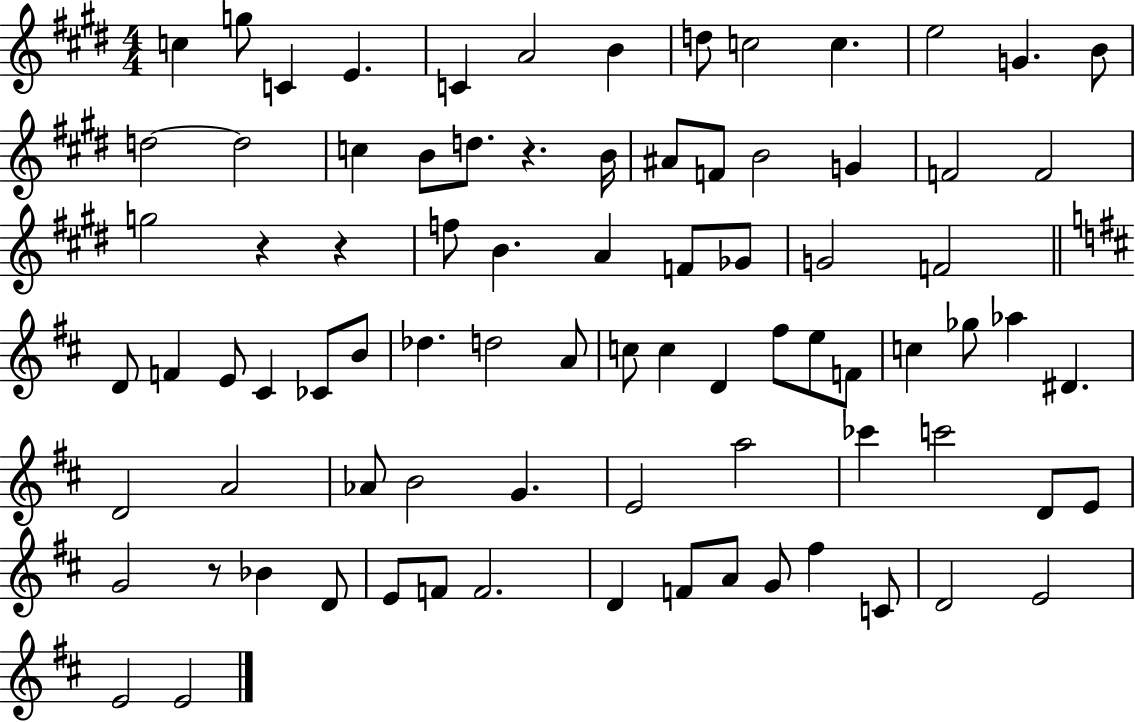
X:1
T:
M:4/4
L:1/8
K:E
=c2 =g =C2 E3 | =C2 A4 B2 | =d =c4 =c3 | e4 =G3 B |
=d4- =d4 | =c2 B =d3/2 z3 B/2 | ^A =F B4 =G2 | =F4 =F4 |
=g4 z2 z2 | =f B3 A2 =F _G | =G4 =F4 ||
K:D
D =F2 E C2 _C B | _d3 =d4 A | =c =c2 D2 f e =F | =c2 _g _a2 ^D3 |
D4 A4 | _A B4 G3 | E4 a4 | _c'2 =c'4 D E |
G4 z _B2 D | E =F =F6 | D2 =F A G ^f2 =C | D4 E4 |
E4 E4 |]